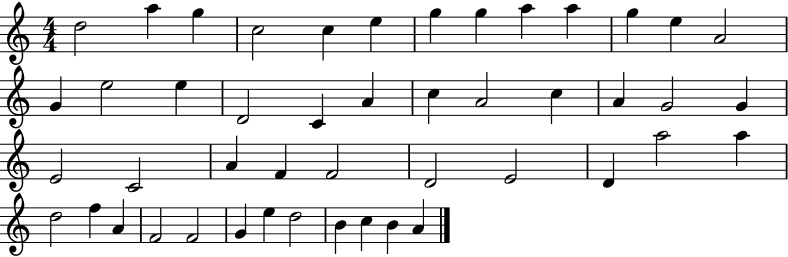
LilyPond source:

{
  \clef treble
  \numericTimeSignature
  \time 4/4
  \key c \major
  d''2 a''4 g''4 | c''2 c''4 e''4 | g''4 g''4 a''4 a''4 | g''4 e''4 a'2 | \break g'4 e''2 e''4 | d'2 c'4 a'4 | c''4 a'2 c''4 | a'4 g'2 g'4 | \break e'2 c'2 | a'4 f'4 f'2 | d'2 e'2 | d'4 a''2 a''4 | \break d''2 f''4 a'4 | f'2 f'2 | g'4 e''4 d''2 | b'4 c''4 b'4 a'4 | \break \bar "|."
}